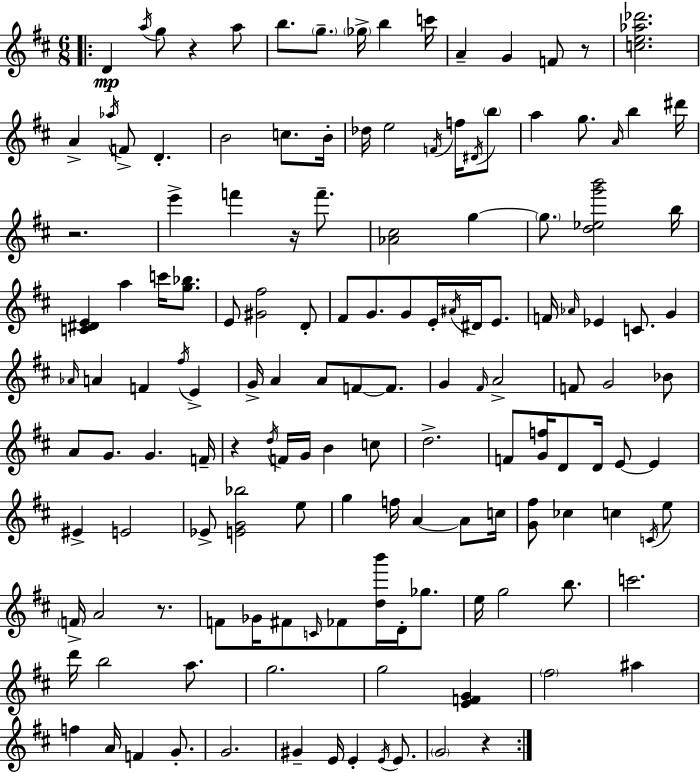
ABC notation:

X:1
T:
M:6/8
L:1/8
K:D
|: !mp!D2 {/a/2} g z2 a | b3/2 !tenuto!g3/2 !accent!_g/2 b2 =c'/2 | !tenuto!A2 G2 =F z | [=ce_a_d']6 |
!accent!A2 {/_a/2} !accent!=F .D3 | B4 =c3/2 .B/2 | _d/2 e4 {/=F/2} =f/2 {/^D/2} b | a2 g3/2 {A/2} b2 ^d'/2 |
z6 | !accent!e'2 =f'2 z/2 !tenuto!=f'3/2 | [_Ac]4 g2- | g3/2 [d_eg'b']4 b/2 |
[=C^DE]2 a2 =c'/2 [g_b]3/2 | E [^Gf]4 .D | F G3/2 G .E/2 {/^A/2} ^D/2 E3/2 | =F/2 {_A/2} _E2 =C3/2 G2 |
{_A/2} =A2 =F2 {/^f/2} !accent!E2 | !accent!G/2 A2 A =F- =F3/2 | G2 {F/2} !accent!A4 | =F G4 _B |
A G3/2 G3 !tenuto!=F/2 | z2 {/d/2} =F/2 G/2 B2 =c | !accent!d6 | =F [G=f]/2 D D/2 E- E2 |
!accent!^E2 =E4 | !accent!_E [=EG_b]4 =e | g2 =f/2 A2- A =c/2 | [Gf] _c2 =c2 {/=C/2} e |
!accent!=F/2 A4 z3/2 | =F _G/2 ^F {=C/2} _F [db']/2 .D/2 _g3/2 | e/2 g4 b3/2 | =c'6 |
d'/2 b4 a3/2 | g6 | g4 [E=FG]2 | f4 ^a2 |
=f2 A/2 =F2 .G3/2 | G6 | !tenuto!^G2 E/2 .E2 {/E/2} E3/2 | G4 z2 :|